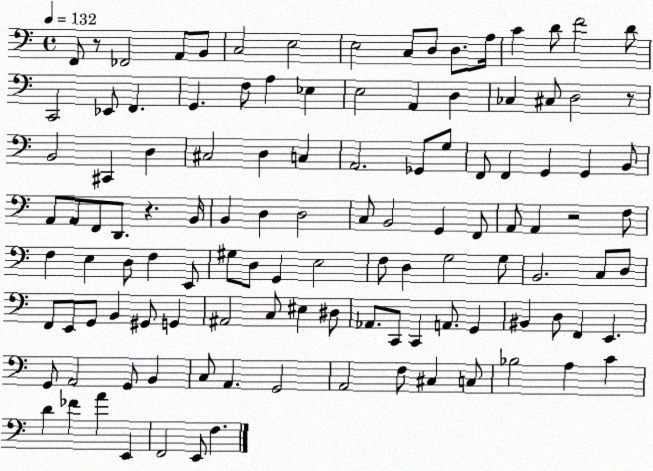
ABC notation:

X:1
T:
M:C
L:1/8
Q:1/4=132
K:C clef=bass
F,, z _F,,4 A,, B,, | C,4 E,4 | E,4 C, D, D,3/2 A,/2 | C2 D F4 D |
C,,4 _E,, F,,3 | G,,3 F, A,2 _E,2 | E,4 A,,2 D,2 | _C,2 ^C, D,4 z |
B,,4 ^C,,2 D,2 | ^C,4 D,2 =C,2 | A,,6 _G,, =G, | F,, F,,2 G,,2 G,,2 B,, |
A,, A,, F,, D,,3/2 z3 B,,/2 | B,,2 D,2 D,4 | C, B,,4 G,,2 F,, | A,, A,,2 z4 F, |
F,2 E,2 D, F,2 E,, | ^G, D, =G,,2 E,4 | F, D,2 G,4 G, | B,,6 C, D, |
F,, E,, G,, B,,2 ^G,, =G,,2 | ^A,,4 C, ^E,2 ^D, | _A,,3/2 C,, C,,2 =A,,3/2 G,,2 | ^B,,2 D, F,,2 E,,3 |
G,, A,,4 G,, B,,2 | C, A,,3 G,,4 | A,,4 F, ^C,2 =C, | _B,4 A,2 C2 |
D2 _F2 A2 E,,2 | F,,4 E,, F,3 |]